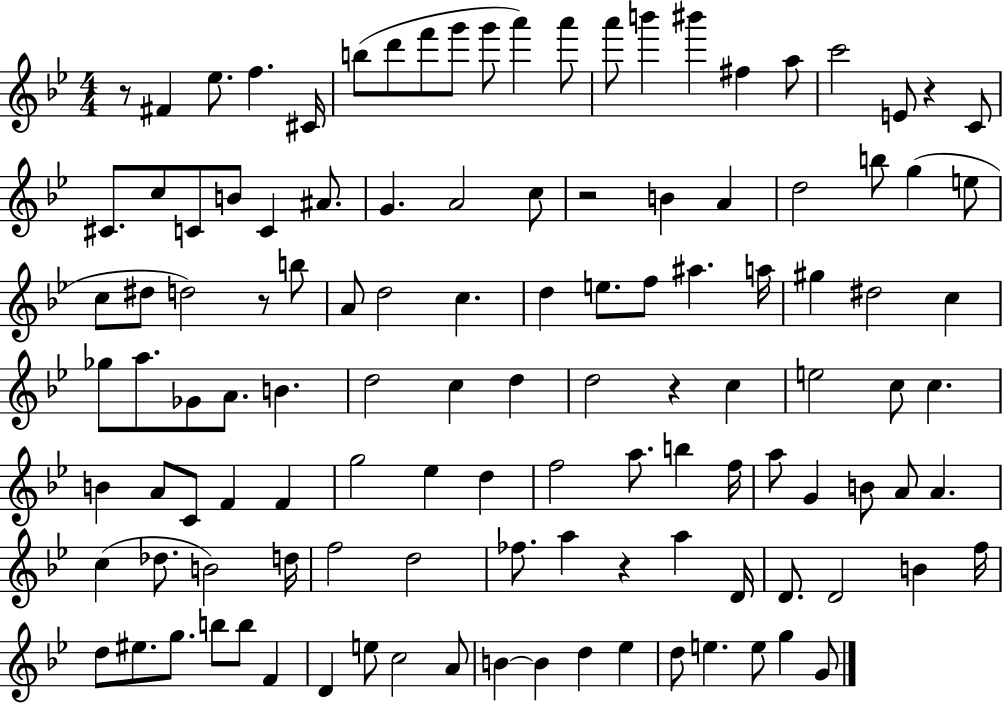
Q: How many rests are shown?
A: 6